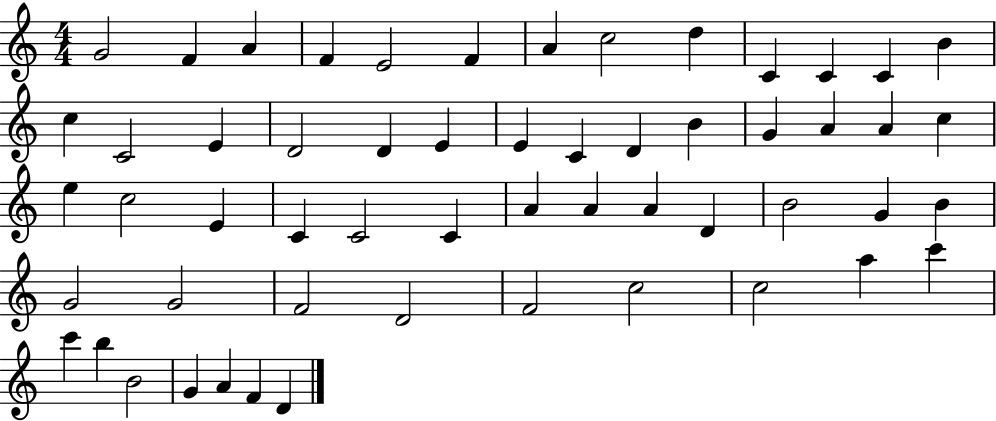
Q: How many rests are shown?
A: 0